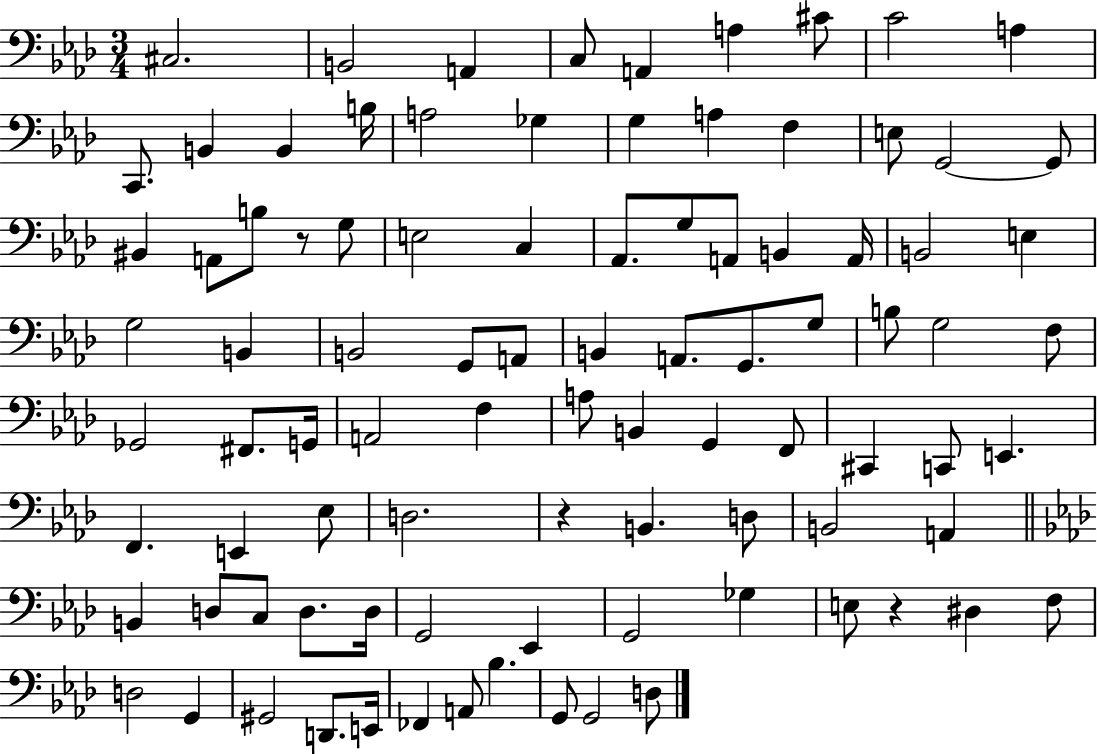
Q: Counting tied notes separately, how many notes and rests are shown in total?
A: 92